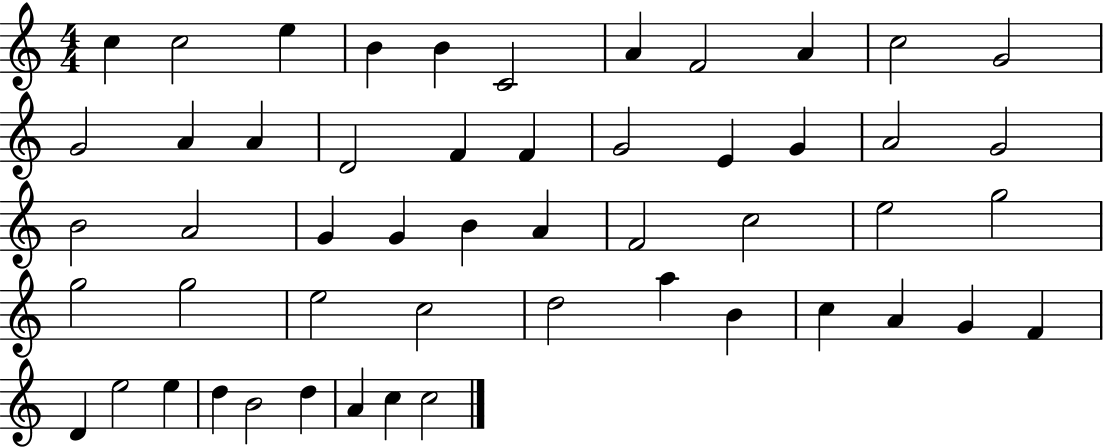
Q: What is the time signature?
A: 4/4